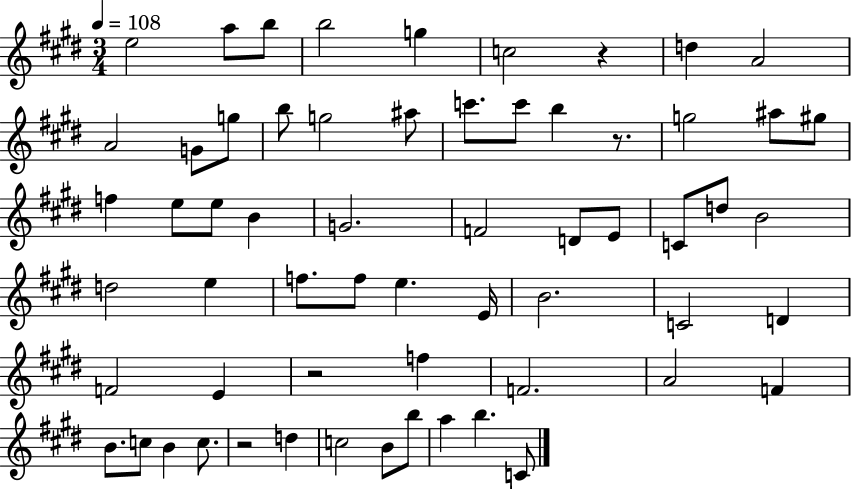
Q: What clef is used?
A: treble